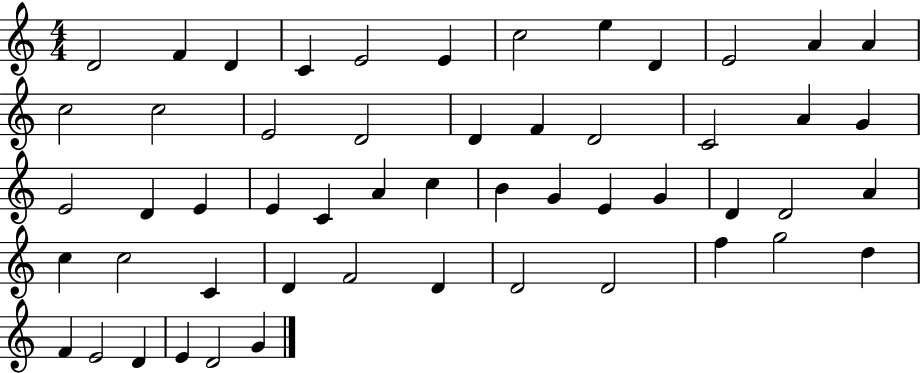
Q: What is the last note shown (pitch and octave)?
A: G4